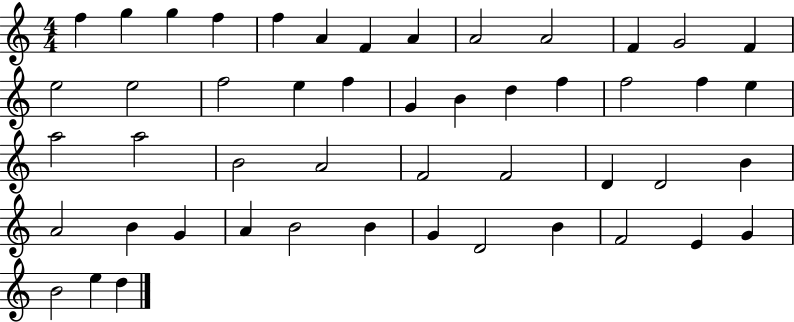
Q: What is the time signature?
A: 4/4